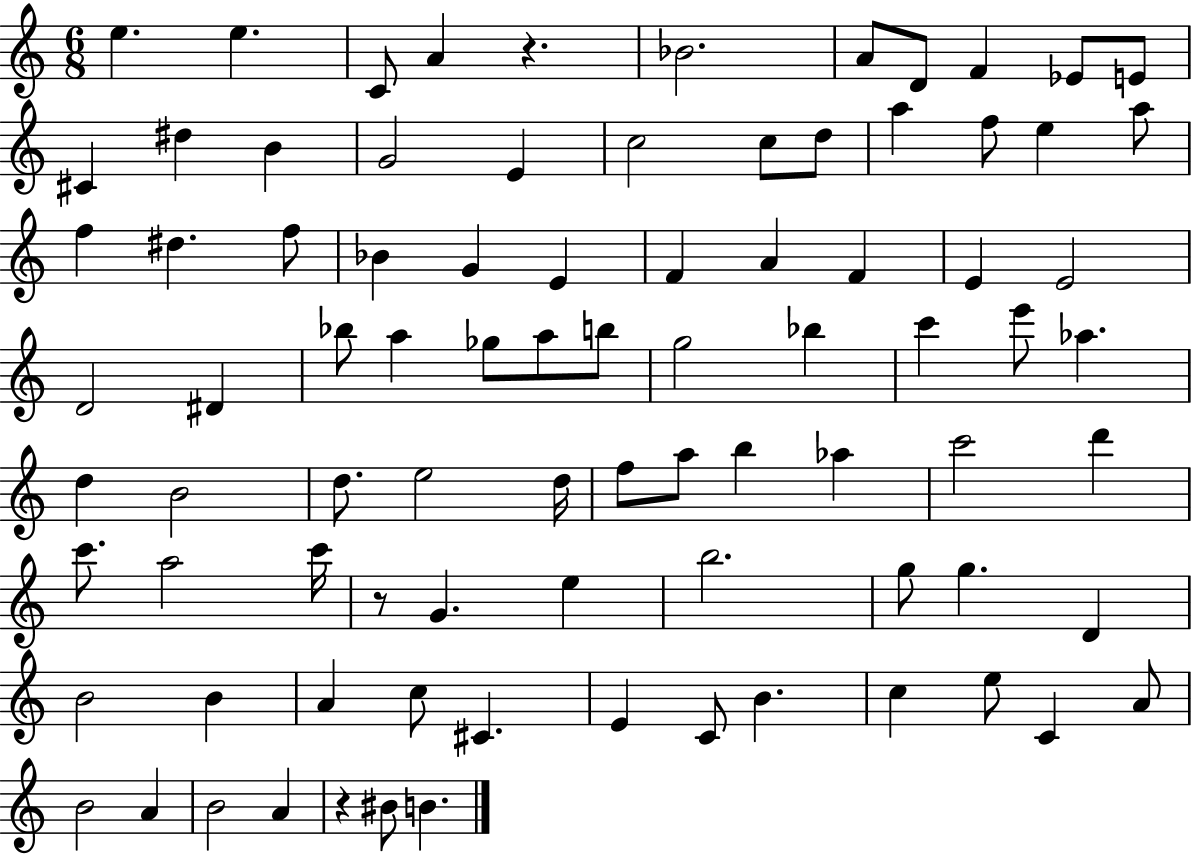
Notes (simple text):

E5/q. E5/q. C4/e A4/q R/q. Bb4/h. A4/e D4/e F4/q Eb4/e E4/e C#4/q D#5/q B4/q G4/h E4/q C5/h C5/e D5/e A5/q F5/e E5/q A5/e F5/q D#5/q. F5/e Bb4/q G4/q E4/q F4/q A4/q F4/q E4/q E4/h D4/h D#4/q Bb5/e A5/q Gb5/e A5/e B5/e G5/h Bb5/q C6/q E6/e Ab5/q. D5/q B4/h D5/e. E5/h D5/s F5/e A5/e B5/q Ab5/q C6/h D6/q C6/e. A5/h C6/s R/e G4/q. E5/q B5/h. G5/e G5/q. D4/q B4/h B4/q A4/q C5/e C#4/q. E4/q C4/e B4/q. C5/q E5/e C4/q A4/e B4/h A4/q B4/h A4/q R/q B#4/e B4/q.